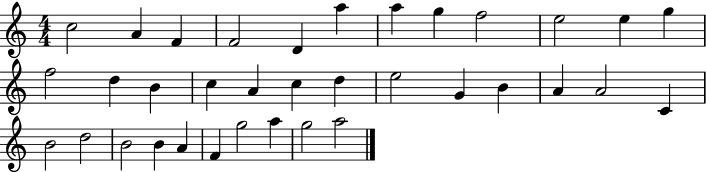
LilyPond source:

{
  \clef treble
  \numericTimeSignature
  \time 4/4
  \key c \major
  c''2 a'4 f'4 | f'2 d'4 a''4 | a''4 g''4 f''2 | e''2 e''4 g''4 | \break f''2 d''4 b'4 | c''4 a'4 c''4 d''4 | e''2 g'4 b'4 | a'4 a'2 c'4 | \break b'2 d''2 | b'2 b'4 a'4 | f'4 g''2 a''4 | g''2 a''2 | \break \bar "|."
}